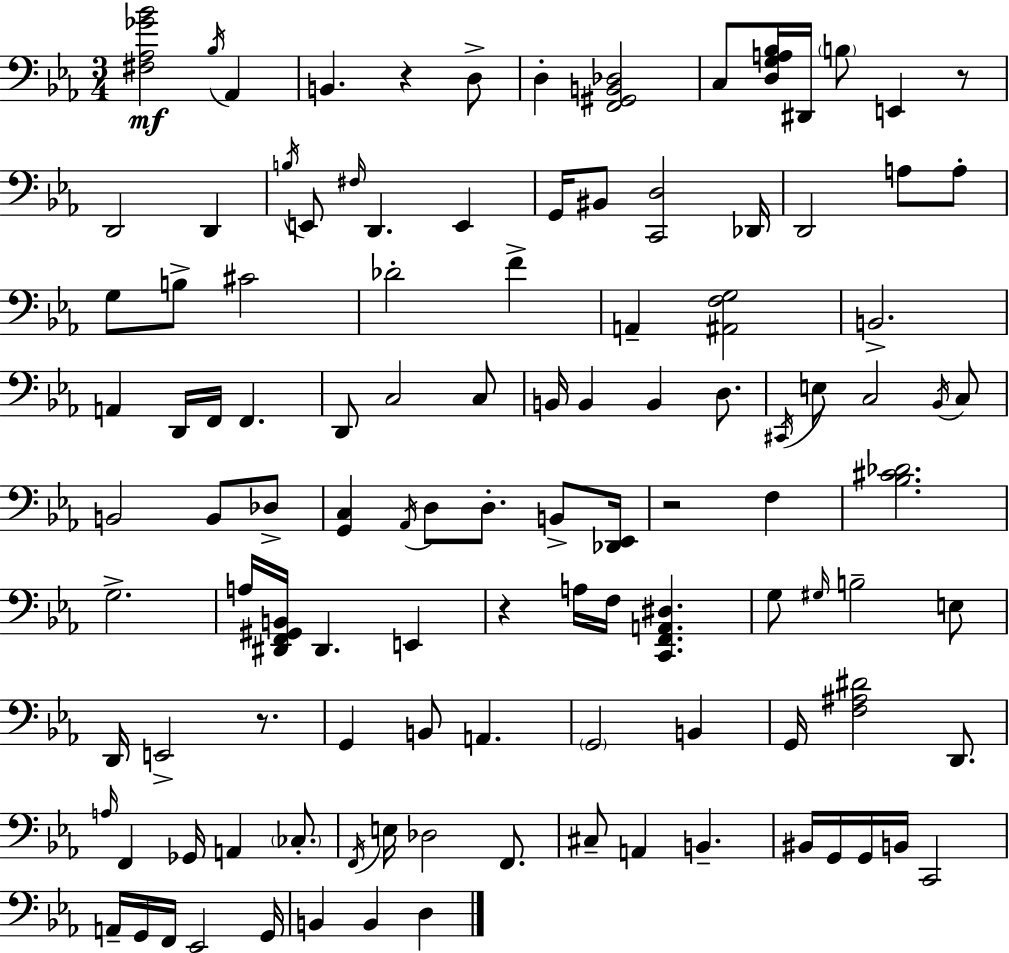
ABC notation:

X:1
T:
M:3/4
L:1/8
K:Eb clef=bass
!mf![^F,A,_GB]4 {/B,/2} A,,2 | =B,,3 z2 !accent!D, | .D,2 [F,,^G,,=B,,_D,]4 | C, [D,G,=A,B,]/2 ^D,,/2 =B, =E,,2 z |
D,,4 D,,2 | {/=B,/2} =E,, {^F,/2} D,,3 =E,,2 | G,,/2 ^B,, [C,,D,]4 _D,,/2 | D,,4 =A, .=A, |
G, !accent!=B, ^C4 | ._D4 !accent!F2 | !tenuto!=A,,2 [^A,,F,G,]4 | !accent!=B,,6 |
=A,,2 D,,/2 F,,/2 F,,3 | D,, C,4 C, | =B,,/2 =B,,2 =B,,2 D,3/2 | {/^C,,/2} =E, =C,4 {/B,,/2} =C, |
=B,,4 =B,, !accent!_D, | [G,,C,]2 {/A,,/2} D, .D,3/2 !accent!=B,, [_D,,E,,]/2 | z4 F,2 | [B,^C_D]6 |
!accent!G,6 | =A,/2 [^D,,F,,^G,,=B,,]/2 ^D,,3 =E,,2 | z2 =A,/2 F,/2 [C,,F,,=A,,^D,]3 | G, {^G,/2} !tenuto!=B,4 =E, |
D,,/2 !accent!=E,,4 z3/2 | G,,2 =B,, =A,,3 | G,,4 =B,,2 | G,,/2 [F,^A,^D]4 =D,,3/2 |
{=A,/2} F,,2 _G,,/2 =A,,2 ._C,3/2 | {/F,,/2} =E,/2 _D,4 F,,3/2 | !tenuto!^C, =A,,2 !tenuto!=B,,3 | ^B,,/2 G,,/2 G,,/2 =B,,/2 C,,4 |
!tenuto!=A,,/2 G,,/2 F,,/2 E,,4 G,,/2 | =B,,2 =B,,2 D,2 |]